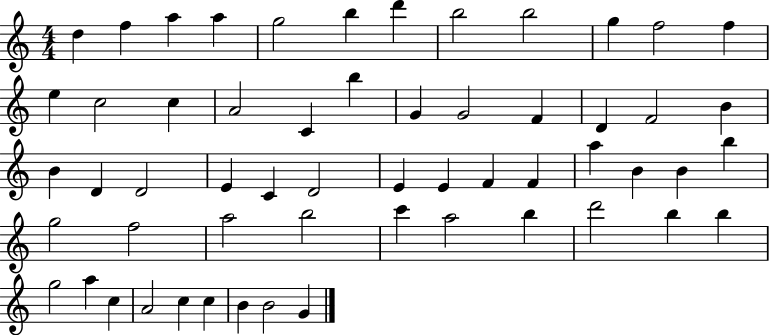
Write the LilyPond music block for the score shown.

{
  \clef treble
  \numericTimeSignature
  \time 4/4
  \key c \major
  d''4 f''4 a''4 a''4 | g''2 b''4 d'''4 | b''2 b''2 | g''4 f''2 f''4 | \break e''4 c''2 c''4 | a'2 c'4 b''4 | g'4 g'2 f'4 | d'4 f'2 b'4 | \break b'4 d'4 d'2 | e'4 c'4 d'2 | e'4 e'4 f'4 f'4 | a''4 b'4 b'4 b''4 | \break g''2 f''2 | a''2 b''2 | c'''4 a''2 b''4 | d'''2 b''4 b''4 | \break g''2 a''4 c''4 | a'2 c''4 c''4 | b'4 b'2 g'4 | \bar "|."
}